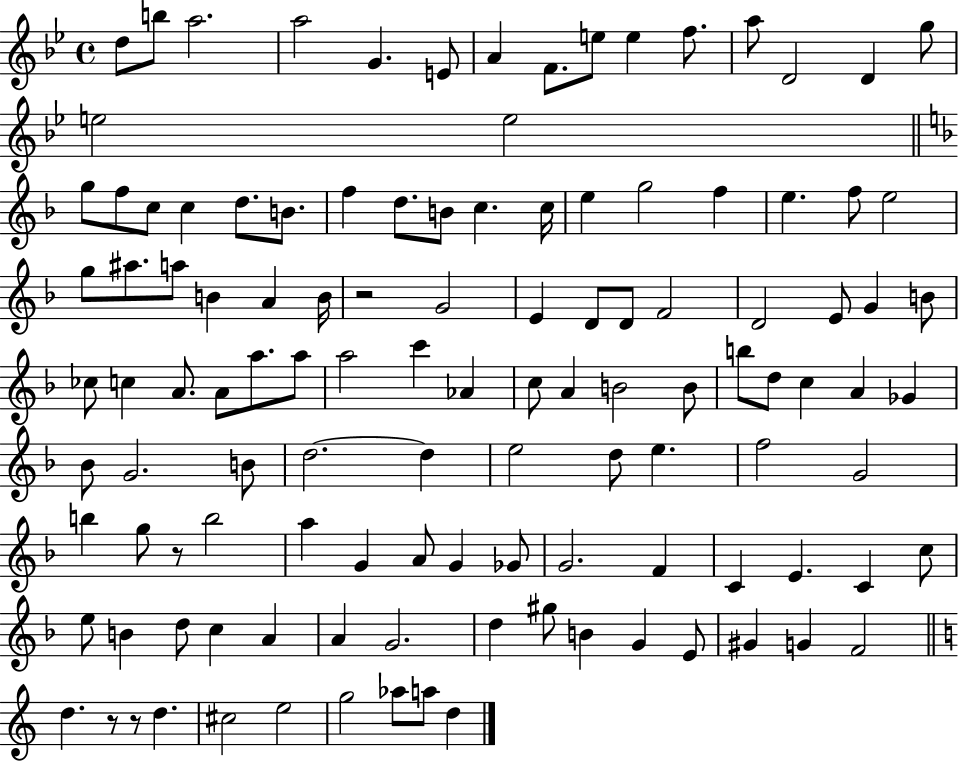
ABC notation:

X:1
T:
M:C
L:1/8
K:Bb
d =b a6 | a4 G3 =E | A2 F3/2 =e =e2 f3/2 | a D4 D2 g |
=e4 =e4 ||
K:Dm
g f c c2 d3/2 =B3/2 | f2 d3/2 =B c3 c/2 | e2 g4 f2 | e3 f e4 |
g ^a3/2 =a =B2 =A2 =B/2 | z4 G4 | E2 D D F4 | D4 E G2 =B |
_c =c2 A3/2 A a3/2 a | a4 c'2 _A2 | c A2 =B4 =B | =b d c2 A2 _G2 |
B G6 =B | d6- d2 | e4 d e3 | f4 G4 |
=b2 g z =b4 | a2 G2 A G2 _G | G6 F2 | C2 E3 C2 c |
e =B2 d c2 A2 | A2 G6 | d2 ^g =B2 =G2 E | ^G2 =G2 F4 ||
K:C
d3 z z d3 | ^c4 e4 | g4 _a =a d2 |]